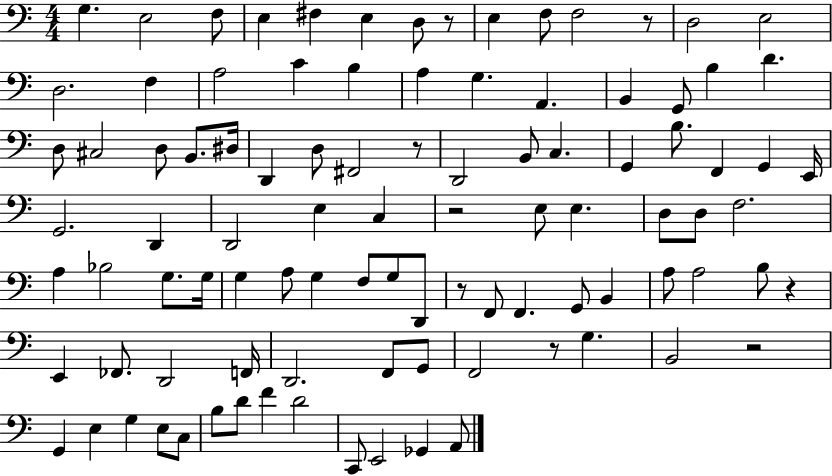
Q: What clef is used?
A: bass